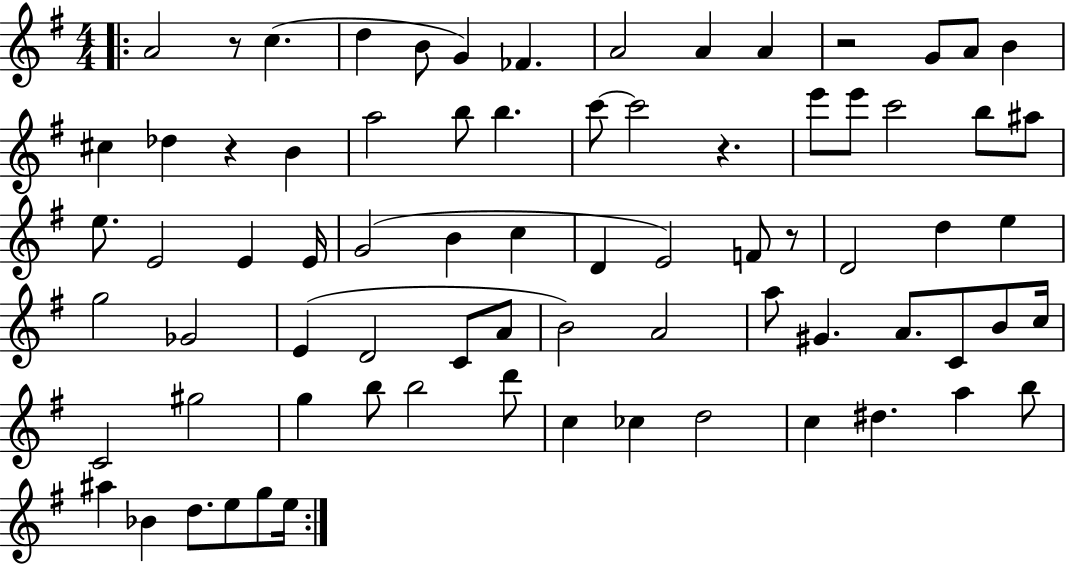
{
  \clef treble
  \numericTimeSignature
  \time 4/4
  \key g \major
  \repeat volta 2 { \bar ".|:" a'2 r8 c''4.( | d''4 b'8 g'4) fes'4. | a'2 a'4 a'4 | r2 g'8 a'8 b'4 | \break cis''4 des''4 r4 b'4 | a''2 b''8 b''4. | c'''8~ c'''2 r4. | e'''8 e'''8 c'''2 b''8 ais''8 | \break e''8. e'2 e'4 e'16 | g'2( b'4 c''4 | d'4 e'2) f'8 r8 | d'2 d''4 e''4 | \break g''2 ges'2 | e'4( d'2 c'8 a'8 | b'2) a'2 | a''8 gis'4. a'8. c'8 b'8 c''16 | \break c'2 gis''2 | g''4 b''8 b''2 d'''8 | c''4 ces''4 d''2 | c''4 dis''4. a''4 b''8 | \break ais''4 bes'4 d''8. e''8 g''8 e''16 | }
}